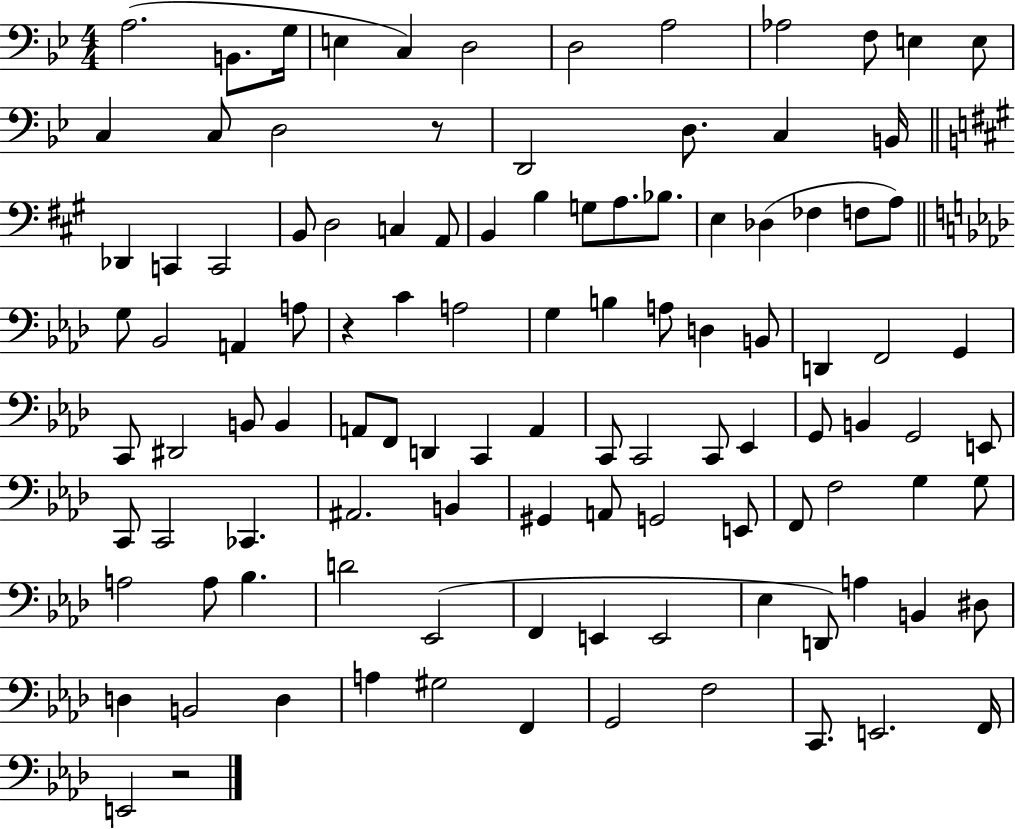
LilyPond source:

{
  \clef bass
  \numericTimeSignature
  \time 4/4
  \key bes \major
  a2.( b,8. g16 | e4 c4) d2 | d2 a2 | aes2 f8 e4 e8 | \break c4 c8 d2 r8 | d,2 d8. c4 b,16 | \bar "||" \break \key a \major des,4 c,4 c,2 | b,8 d2 c4 a,8 | b,4 b4 g8 a8. bes8. | e4 des4( fes4 f8 a8) | \break \bar "||" \break \key aes \major g8 bes,2 a,4 a8 | r4 c'4 a2 | g4 b4 a8 d4 b,8 | d,4 f,2 g,4 | \break c,8 dis,2 b,8 b,4 | a,8 f,8 d,4 c,4 a,4 | c,8 c,2 c,8 ees,4 | g,8 b,4 g,2 e,8 | \break c,8 c,2 ces,4. | ais,2. b,4 | gis,4 a,8 g,2 e,8 | f,8 f2 g4 g8 | \break a2 a8 bes4. | d'2 ees,2( | f,4 e,4 e,2 | ees4 d,8) a4 b,4 dis8 | \break d4 b,2 d4 | a4 gis2 f,4 | g,2 f2 | c,8. e,2. f,16 | \break e,2 r2 | \bar "|."
}